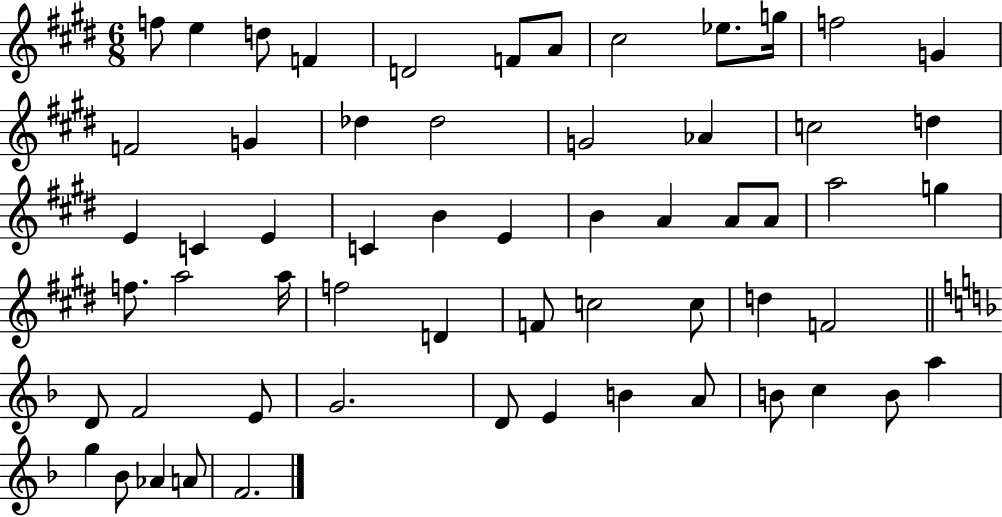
F5/e E5/q D5/e F4/q D4/h F4/e A4/e C#5/h Eb5/e. G5/s F5/h G4/q F4/h G4/q Db5/q Db5/h G4/h Ab4/q C5/h D5/q E4/q C4/q E4/q C4/q B4/q E4/q B4/q A4/q A4/e A4/e A5/h G5/q F5/e. A5/h A5/s F5/h D4/q F4/e C5/h C5/e D5/q F4/h D4/e F4/h E4/e G4/h. D4/e E4/q B4/q A4/e B4/e C5/q B4/e A5/q G5/q Bb4/e Ab4/q A4/e F4/h.